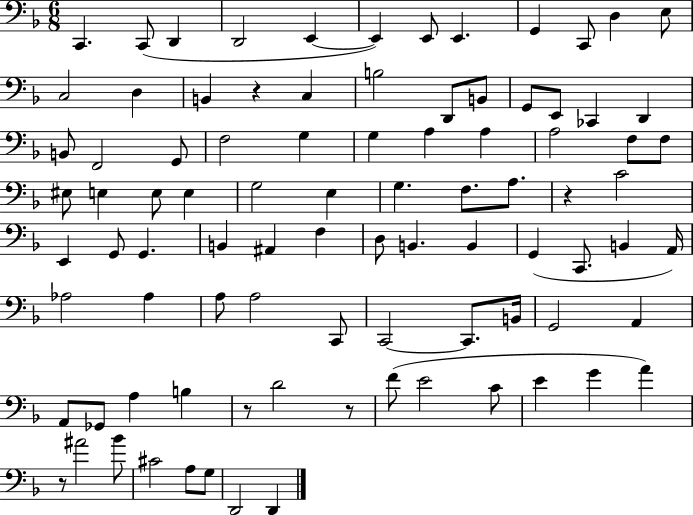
C2/q. C2/e D2/q D2/h E2/q E2/q E2/e E2/q. G2/q C2/e D3/q E3/e C3/h D3/q B2/q R/q C3/q B3/h D2/e B2/e G2/e E2/e Cb2/q D2/q B2/e F2/h G2/e F3/h G3/q G3/q A3/q A3/q A3/h F3/e F3/e E#3/e E3/q E3/e E3/q G3/h E3/q G3/q. F3/e. A3/e. R/q C4/h E2/q G2/e G2/q. B2/q A#2/q F3/q D3/e B2/q. B2/q G2/q C2/e. B2/q A2/s Ab3/h Ab3/q A3/e A3/h C2/e C2/h C2/e. B2/s G2/h A2/q A2/e Gb2/e A3/q B3/q R/e D4/h R/e F4/e E4/h C4/e E4/q G4/q A4/q R/e A#4/h Bb4/e C#4/h A3/e G3/e D2/h D2/q